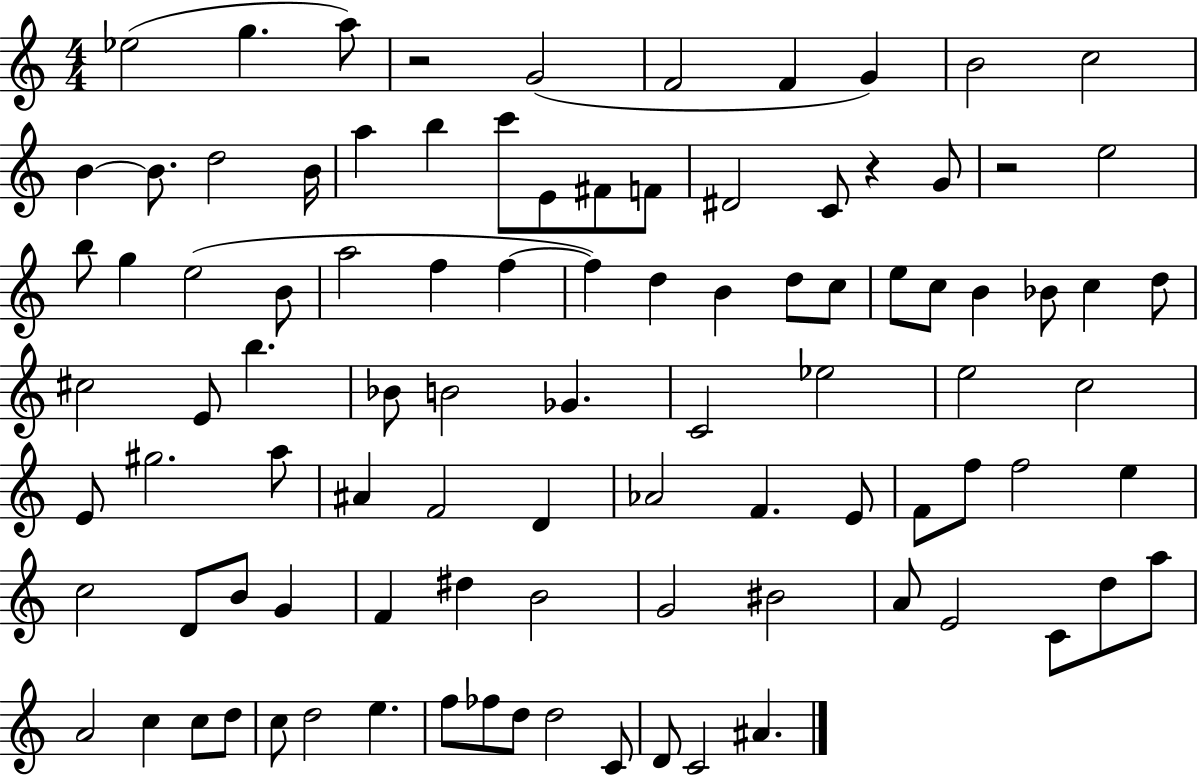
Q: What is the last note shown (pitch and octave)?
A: A#4